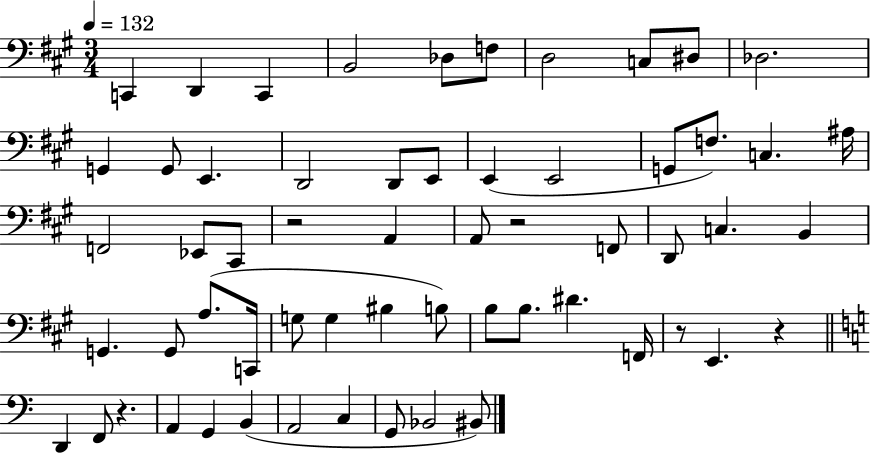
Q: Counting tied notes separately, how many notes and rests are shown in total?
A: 59